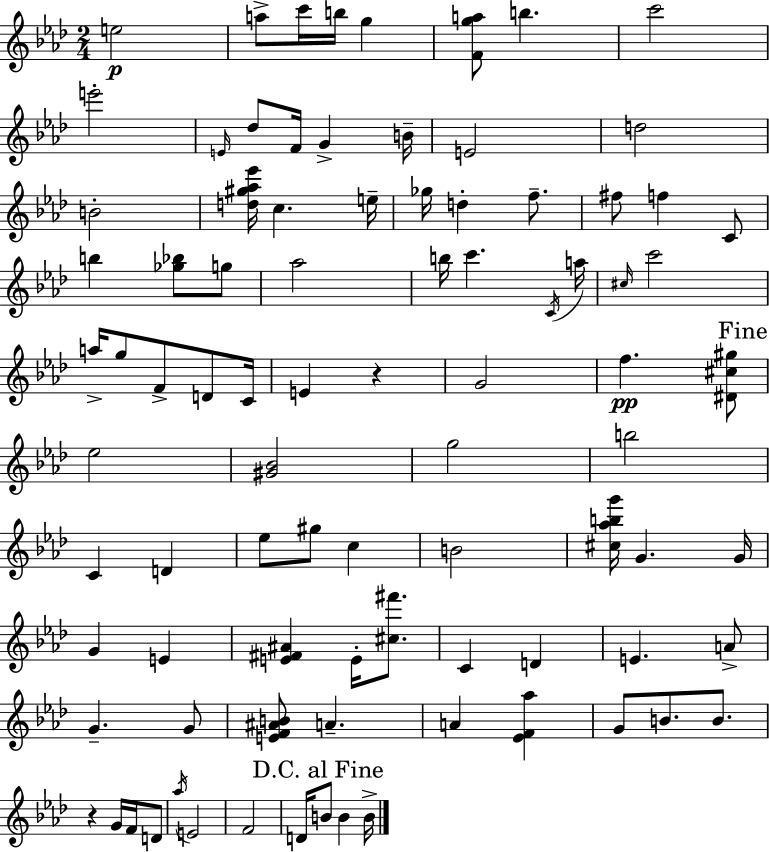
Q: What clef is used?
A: treble